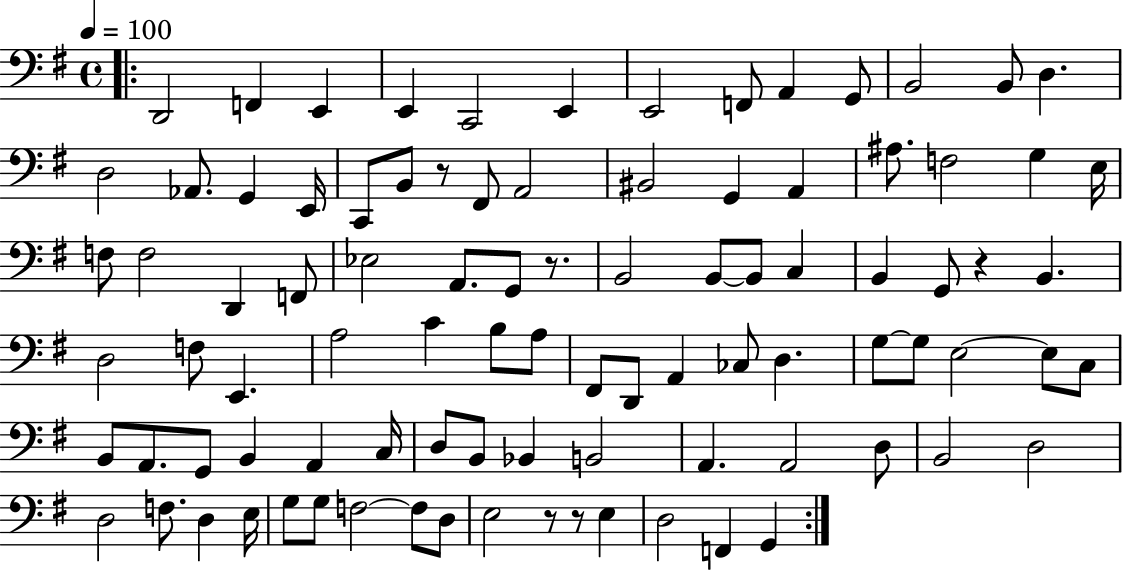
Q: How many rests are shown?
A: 5